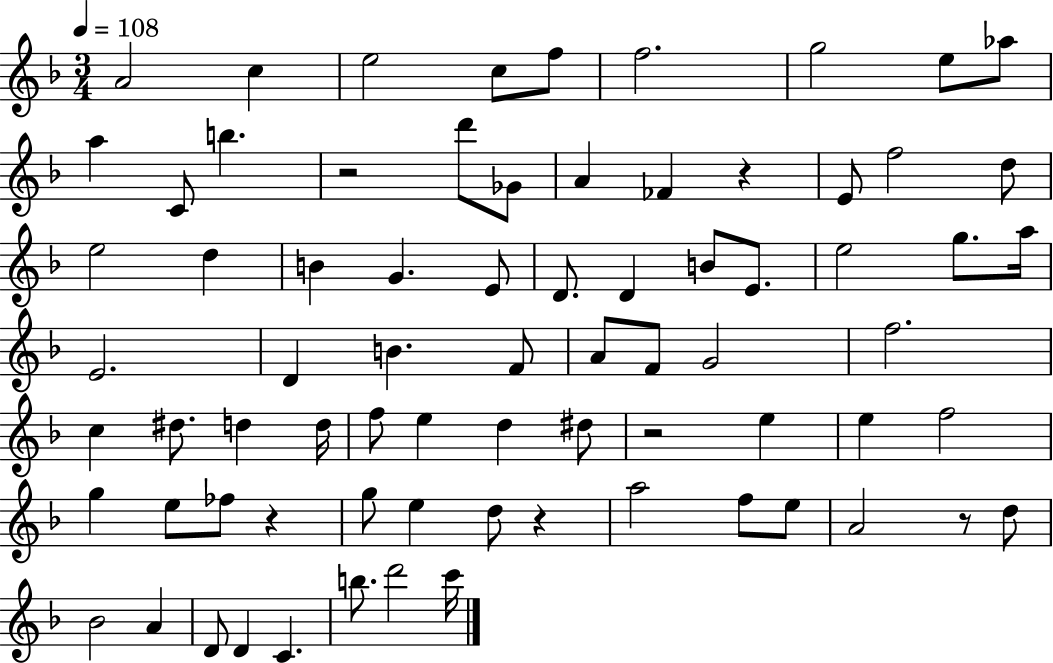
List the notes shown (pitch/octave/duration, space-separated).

A4/h C5/q E5/h C5/e F5/e F5/h. G5/h E5/e Ab5/e A5/q C4/e B5/q. R/h D6/e Gb4/e A4/q Fb4/q R/q E4/e F5/h D5/e E5/h D5/q B4/q G4/q. E4/e D4/e. D4/q B4/e E4/e. E5/h G5/e. A5/s E4/h. D4/q B4/q. F4/e A4/e F4/e G4/h F5/h. C5/q D#5/e. D5/q D5/s F5/e E5/q D5/q D#5/e R/h E5/q E5/q F5/h G5/q E5/e Fb5/e R/q G5/e E5/q D5/e R/q A5/h F5/e E5/e A4/h R/e D5/e Bb4/h A4/q D4/e D4/q C4/q. B5/e. D6/h C6/s